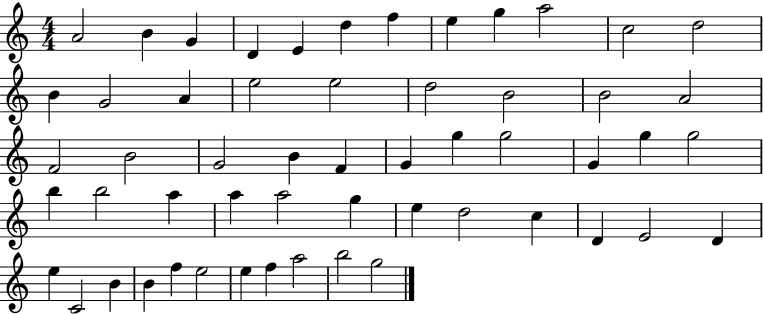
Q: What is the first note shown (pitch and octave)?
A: A4